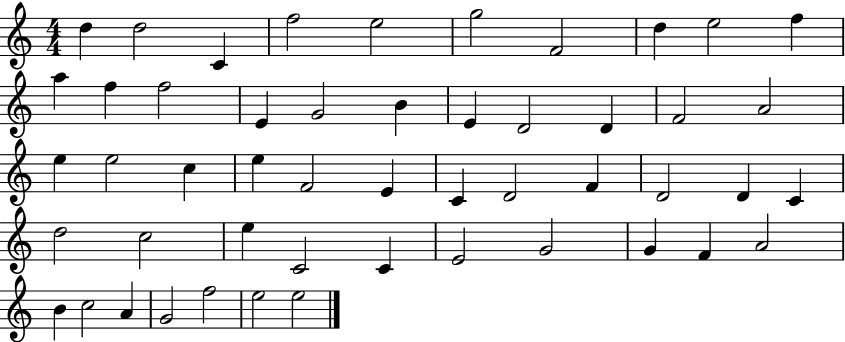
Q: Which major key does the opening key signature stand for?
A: C major